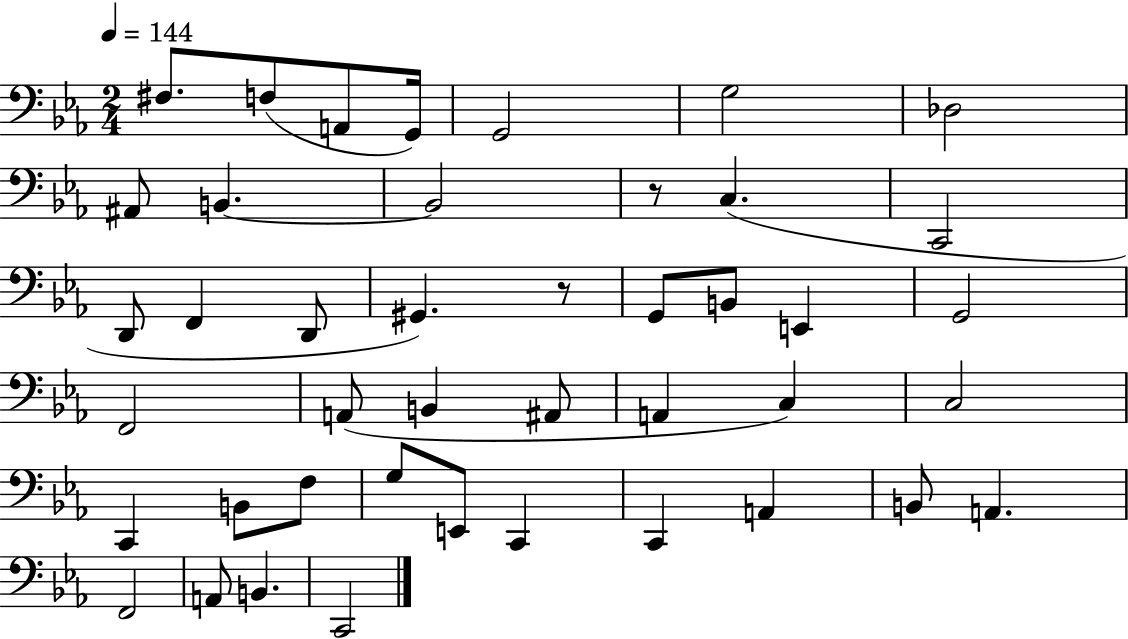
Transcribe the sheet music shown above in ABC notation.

X:1
T:
M:2/4
L:1/8
Q:1/4=144
K:Eb clef=bass
^F,3/2 (=F, =A,, G,,/2) | G,,4 | G,4 | _D,4 |
^A,, =B,,3- | =B,,4 | z (C,3 | C,,4 |
D,, F,,2 D,, | ^G,,3) z | G,, =B,, =E,,2 | G,,4 |
F,,4 | (=A,, =B,,2 ^A,, | =A,,2 C,2) | C,4 |
C,,2 =B,, F, | G, =E,, C,,2 | C,,2 =A,,2 | =B,, =A,,3 |
F,,4 | =A,, =B,,3 | C,,4 |]